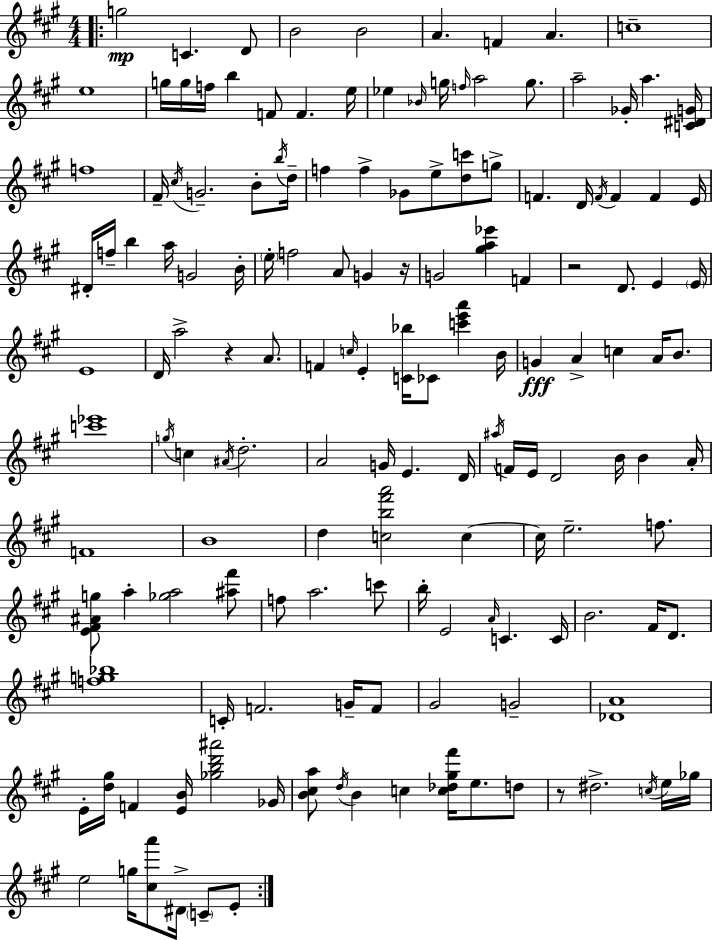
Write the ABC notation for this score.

X:1
T:
M:4/4
L:1/8
K:A
|: !mp!=g4 =C3 D | B4 B4 | A3 =F2 A3 | !tenuto!=c8 |
e8 | =g/2 =g/2 =f/2 b2 =F =F3 e/2 | _e2 {_B/2} =g/2 {=f/2} a4 =g3/2 | !tenuto!a4 ._G/2 a3 [=C^D=G]/2 |
=f8 | !tenuto!F/2 {/c/2} !tenuto!=G6 .B {/b/2} !tenuto!d/2 | =f2 !accent!=f2 _G !accent!e [d=c'] !accent!=g | =F3 D/2 {/=F/2} =F2 =F2 E/2 |
.^D/2 !tenuto!=f/2 b2 a/2 =G4 .B/2 | .e/2 =f4 A =G2 z/2 | =G4 [^ga_e']2 =F2 | z4 D3/2 E2 E/2 |
E8 | D/2 !accent!a4 z2 A3/2 | =F2 {=c/2} .E2 [=C_b]/2 _C [=c'e'a']2 =B/2 | !fff!=G2 !accent!A2 =c2 A/2 B3/2 |
[=c'_e']8 | {/=g/2} =c2 {/^A/2} .d6 | A4 =G/2 E3 D/2 | {/^a/2} =F/2 E/2 D4 B/2 B2 .=A/2 |
=F8 | B8 | d2 [=cbf'a']4 =c2- | =c/2 !tenuto!e6 =f3/2 |
[EF^A=g] .=a2 [_g=a]4 [^af'] | =f a6 =c' | .b/2 E4 {A/2} =C3 =C/2 | B6 F/2 D3/2 |
[=f=g_b]8 | .=C/2 =F6 !tenuto!=G/2 =F | G4 !tenuto!=G4 | [_DA]8 |
.E/2 [dg]/2 =F2 [EB]/2 [_gbd'^a']4 _G/2 | [Bca] {/d/2} B2 =c2 [=c_dgf']/2 e3/2 =d | z !accent!^d6 {/=c/2} e/2 _g/2 | e4 =g/2 [ca'] !accent!^D/2 !tenuto!=C .E :|